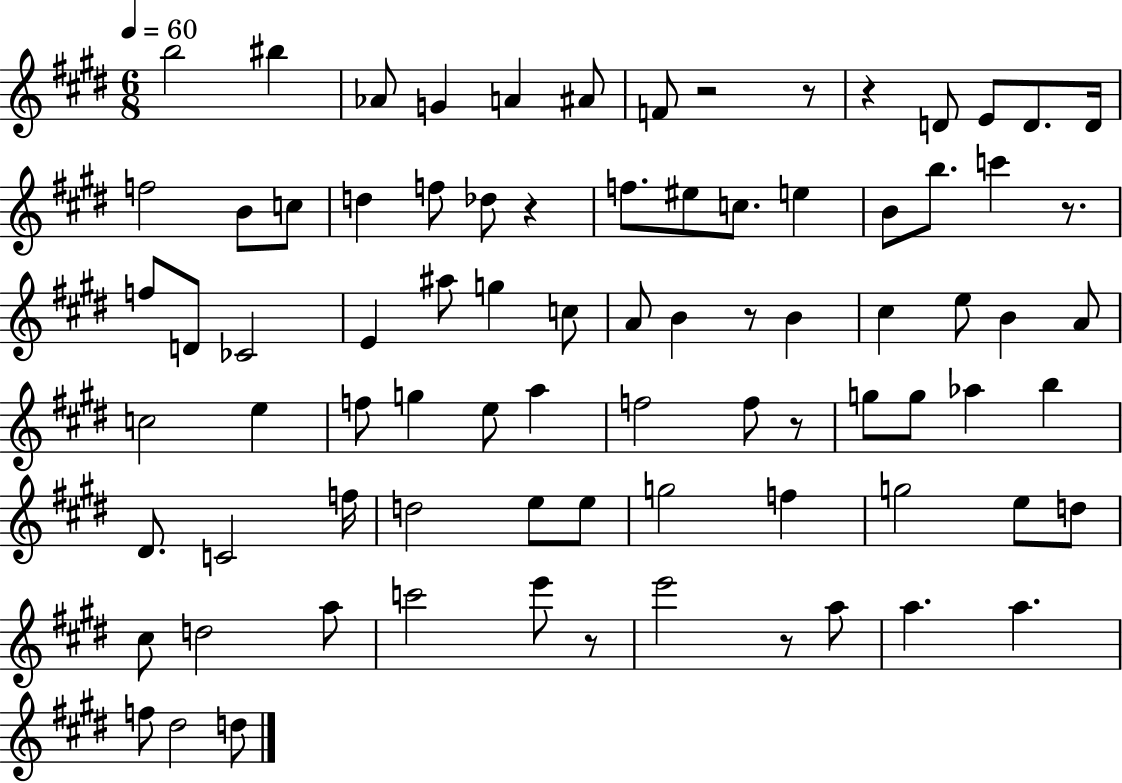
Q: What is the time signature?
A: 6/8